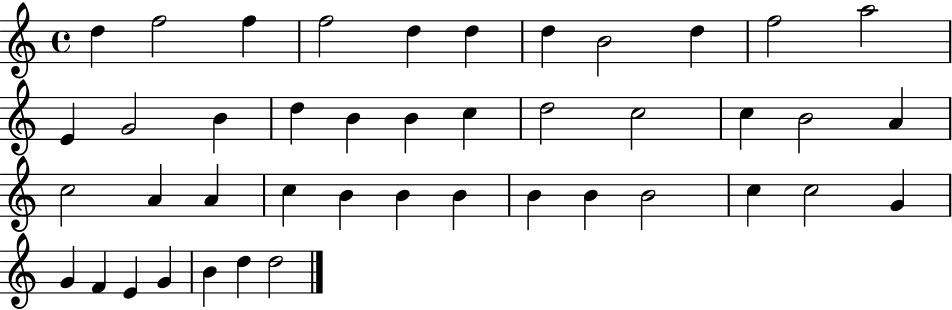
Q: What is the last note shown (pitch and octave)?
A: D5